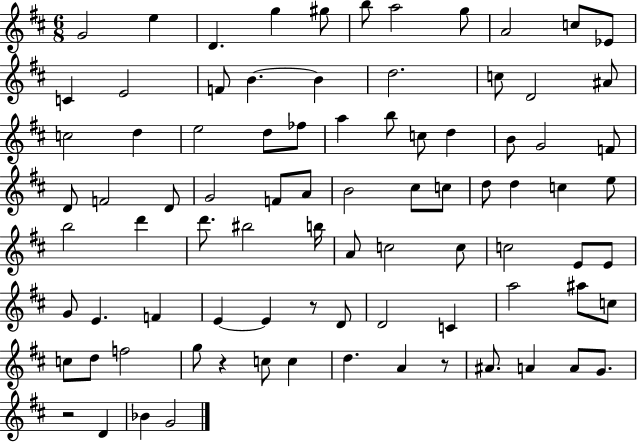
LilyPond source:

{
  \clef treble
  \numericTimeSignature
  \time 6/8
  \key d \major
  g'2 e''4 | d'4. g''4 gis''8 | b''8 a''2 g''8 | a'2 c''8 ees'8 | \break c'4 e'2 | f'8 b'4.~ b'4 | d''2. | c''8 d'2 ais'8 | \break c''2 d''4 | e''2 d''8 fes''8 | a''4 b''8 c''8 d''4 | b'8 g'2 f'8 | \break d'8 f'2 d'8 | g'2 f'8 a'8 | b'2 cis''8 c''8 | d''8 d''4 c''4 e''8 | \break b''2 d'''4 | d'''8. bis''2 b''16 | a'8 c''2 c''8 | c''2 e'8 e'8 | \break g'8 e'4. f'4 | e'4~ e'4 r8 d'8 | d'2 c'4 | a''2 ais''8 c''8 | \break c''8 d''8 f''2 | g''8 r4 c''8 c''4 | d''4. a'4 r8 | ais'8. a'4 a'8 g'8. | \break r2 d'4 | bes'4 g'2 | \bar "|."
}